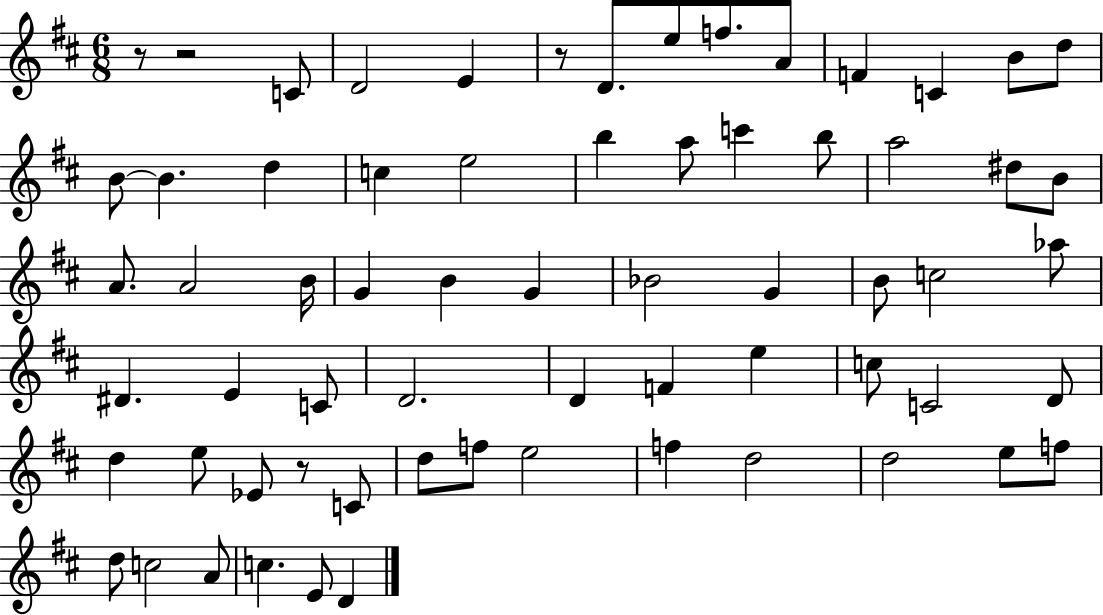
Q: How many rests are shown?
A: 4